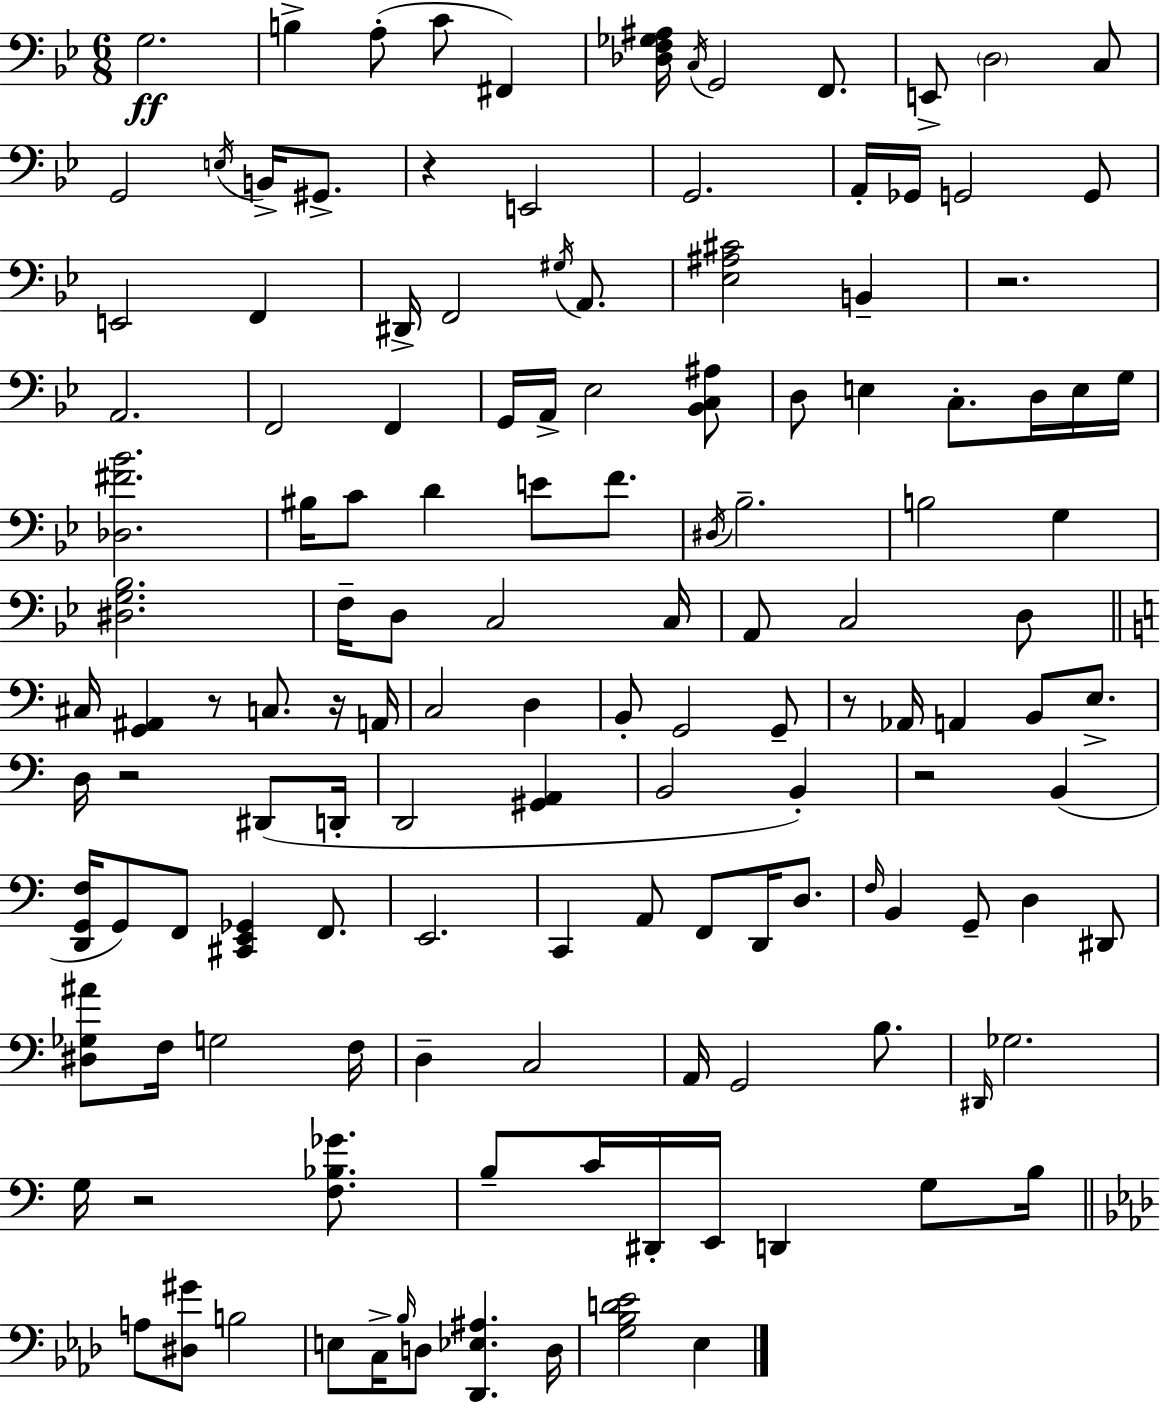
{
  \clef bass
  \numericTimeSignature
  \time 6/8
  \key g \minor
  g2.\ff | b4-> a8-.( c'8 fis,4) | <des f ges ais>16 \acciaccatura { c16 } g,2 f,8. | e,8-> \parenthesize d2 c8 | \break g,2 \acciaccatura { e16 } b,16-> gis,8.-> | r4 e,2 | g,2. | a,16-. ges,16 g,2 g,8 | \break e,2 f,4 | dis,16-> f,2 \acciaccatura { gis16 } a,8. | <ees ais cis'>2 b,4-- | r2. | \break a,2. | f,2 f,4 | g,16 a,16-> ees2 <bes, c ais>8 | d8 e4 c8.-. d16 e16 g16 | \break <des fis' bes'>2. | bis16 c'8 d'4 e'8 f'8. | \acciaccatura { dis16 } bes2.-- | b2 g4 | \break <dis g bes>2. | f16-- d8 c2 c16 | a,8 c2 d8 | \bar "||" \break \key a \minor cis16 <g, ais,>4 r8 c8. r16 a,16 | c2 d4 | b,8-. g,2 g,8-- | r8 aes,16 a,4 b,8 e8.-> | \break d16 r2 dis,8( d,16-. | d,2 <gis, a,>4 | b,2 b,4-.) | r2 b,4( | \break <d, g, f>16 g,8) f,8 <cis, e, ges,>4 f,8. | e,2. | c,4 a,8 f,8 d,16 d8. | \grace { f16 } b,4 g,8-- d4 dis,8 | \break <dis ges ais'>8 f16 g2 f16 | d4-- c2 | a,16 g,2 b8. | \grace { dis,16 } ges2. | \break g16 r2 <f bes ges'>8. | b8-- c'16 dis,16-. e,16 d,4 g8 b16 | \bar "||" \break \key aes \major a8 <dis gis'>8 b2 | e8 c16-> \grace { bes16 } d8 <des, ees ais>4. d16 | <g bes d' ees'>2 ees4 | \bar "|."
}